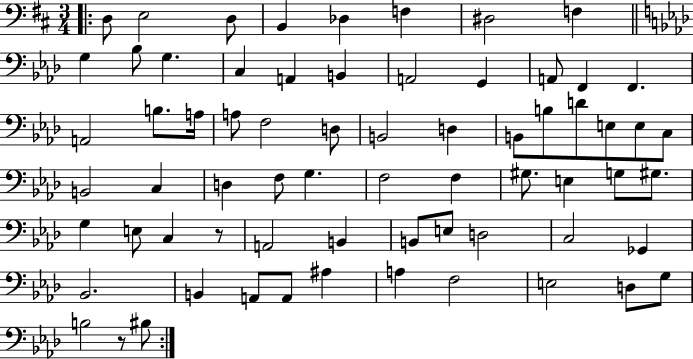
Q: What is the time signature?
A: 3/4